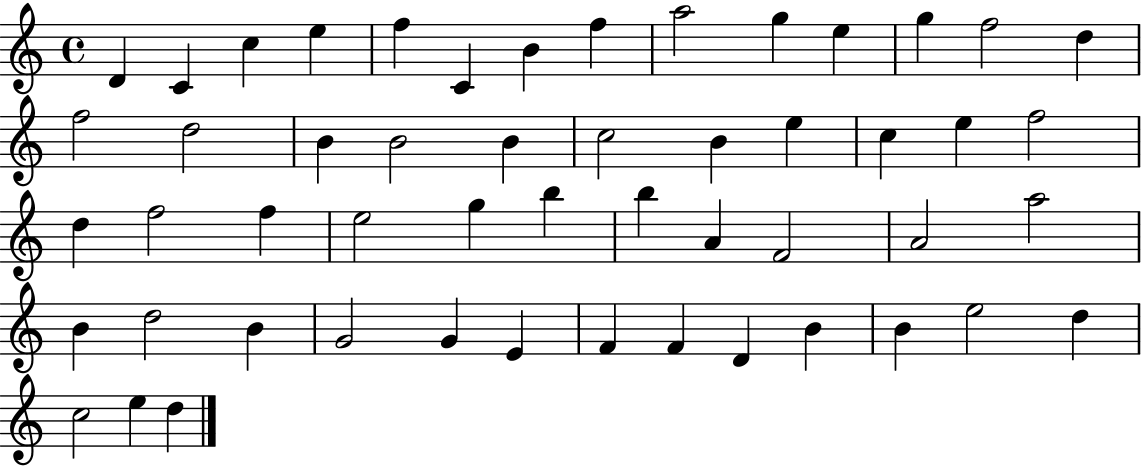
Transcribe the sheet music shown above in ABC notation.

X:1
T:
M:C
L:1/8
K:C
D2 C2 c2 e2 | f2 C2 B2 f2 | a4 g2 e2 | g2 f4 d2 |
f4 d4 | B2 B4 B2 | c4 B2 e2 | c2 e2 f4 |
d2 f4 f2 | e4 g2 b2 | b2 A2 F4 | A4 a4 |
B2 d4 B2 | G4 G2 E2 | F2 F2 D2 B2 | B2 e4 d2 |
c4 e2 d2 |]